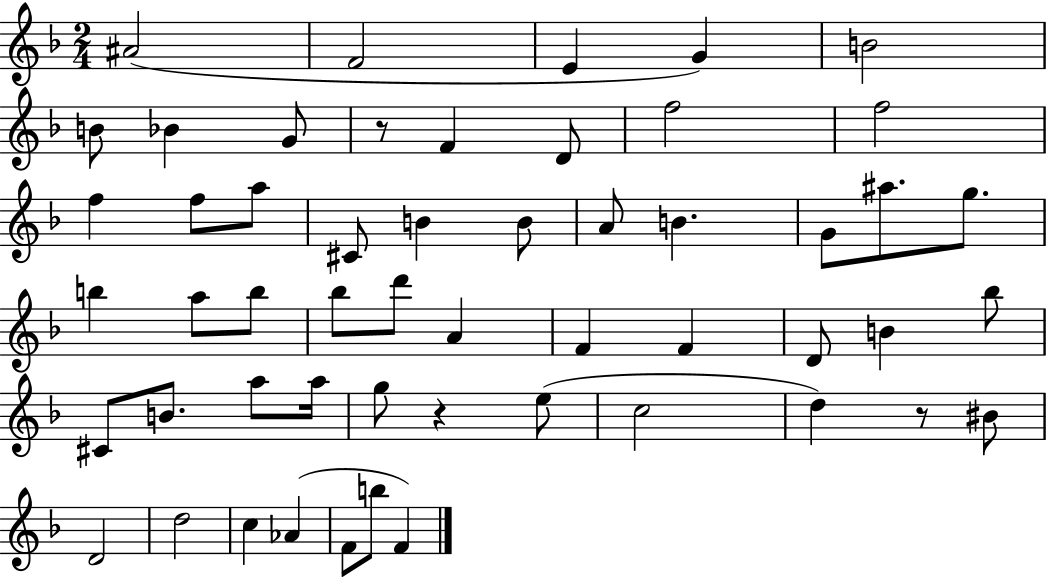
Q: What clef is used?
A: treble